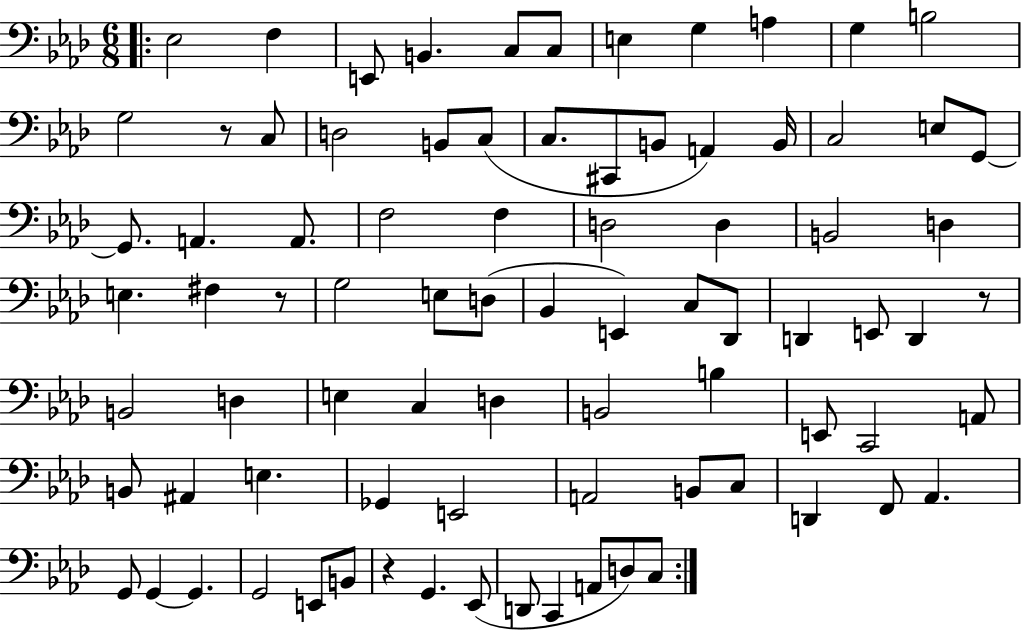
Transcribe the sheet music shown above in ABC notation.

X:1
T:
M:6/8
L:1/8
K:Ab clef=bass
|: E,4 F,2 | =E,, =B,,3 C, C, | =E,2 G,2 =A,2 | G,2 =B,4 |
G,4 z C, | =D,4 =B,, (C, | C,3/2 ^C,, =B,, =A,,2) =B,,/2 | C,4 =E, G,,- |
G,,3/2 =A,,3 =A,,3/2 | F,4 F,2 | =D,4 =D,2 | =B,,4 =D,2 |
=E,3 ^F,2 z | G,4 =E, (=D, | B,,2 =E,,2) C, D,, | =D,,2 =E,, =D,,2 z |
=B,,4 =D,2 | =E,2 C,2 =D,2 | =B,,4 =B,2 | =E,, C,,4 =A,, |
=B,, ^A,,2 =E,3 | _G,,2 =E,,4 | =A,,4 =B,, C, | =D,,2 F,, A,,3 |
G,, G,,2- G,,3 | G,,4 =E,, =B,, | z2 G,,3 (E,, | =D,, C,,2 =A,, =D,) C, :|